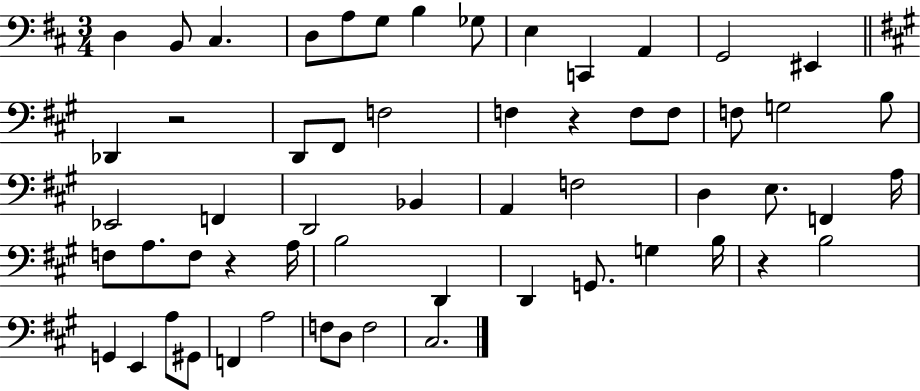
{
  \clef bass
  \numericTimeSignature
  \time 3/4
  \key d \major
  d4 b,8 cis4. | d8 a8 g8 b4 ges8 | e4 c,4 a,4 | g,2 eis,4 | \break \bar "||" \break \key a \major des,4 r2 | d,8 fis,8 f2 | f4 r4 f8 f8 | f8 g2 b8 | \break ees,2 f,4 | d,2 bes,4 | a,4 f2 | d4 e8. f,4 a16 | \break f8 a8. f8 r4 a16 | b2 d,4 | d,4 g,8. g4 b16 | r4 b2 | \break g,4 e,4 a8 gis,8 | f,4 a2 | f8 d8 f2 | cis2. | \break \bar "|."
}